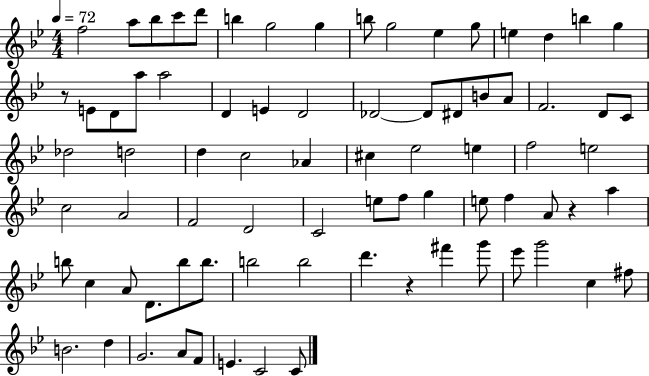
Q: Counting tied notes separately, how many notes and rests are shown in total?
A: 79